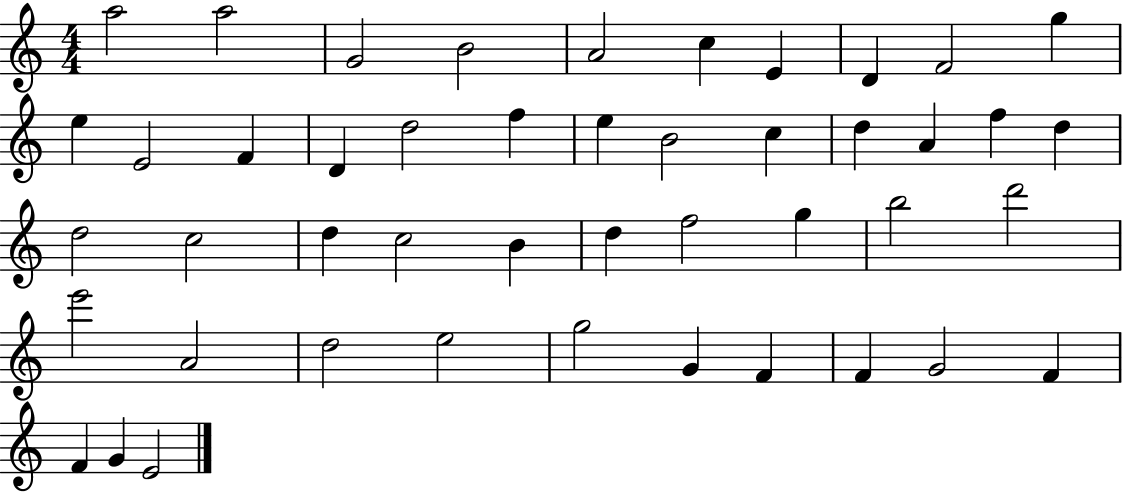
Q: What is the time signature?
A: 4/4